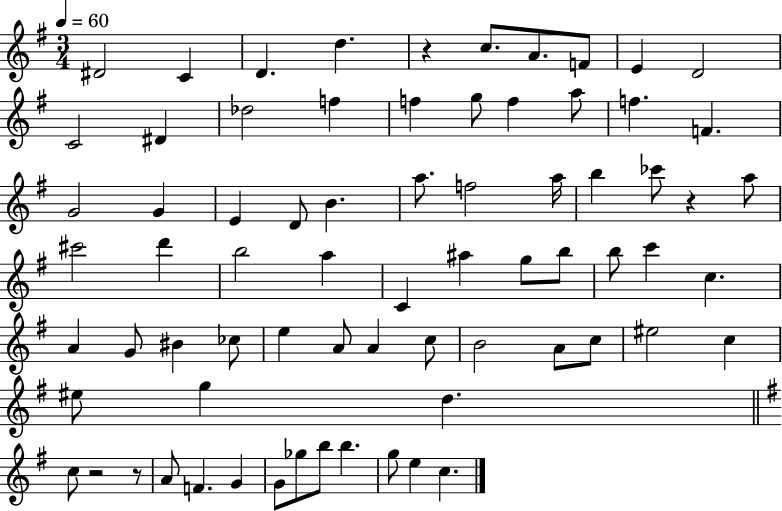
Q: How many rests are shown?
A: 4